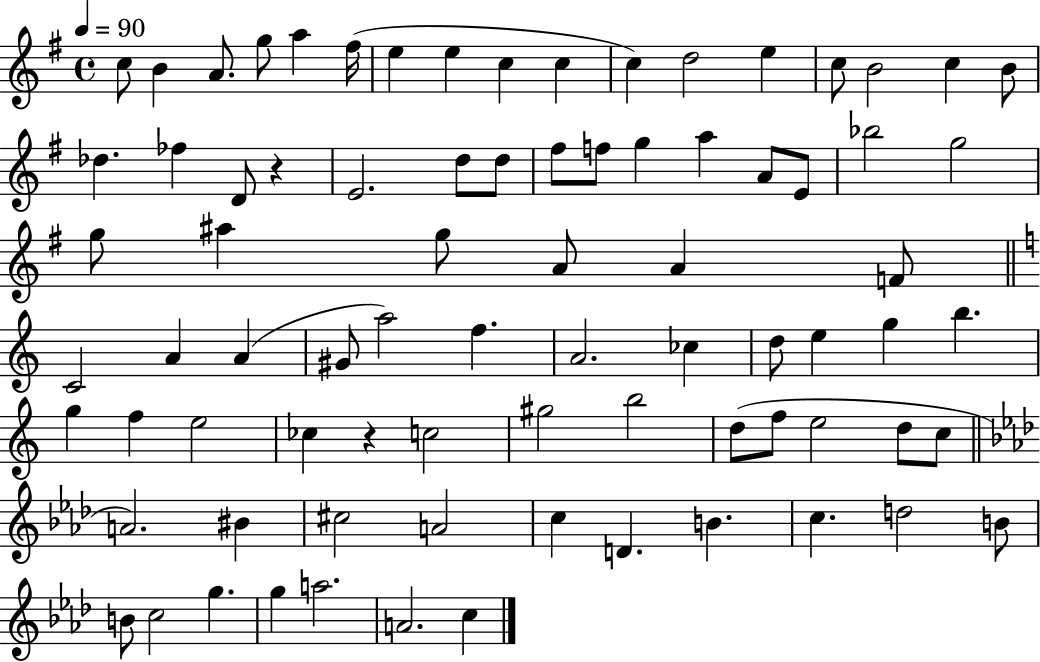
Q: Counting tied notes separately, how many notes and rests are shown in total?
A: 80